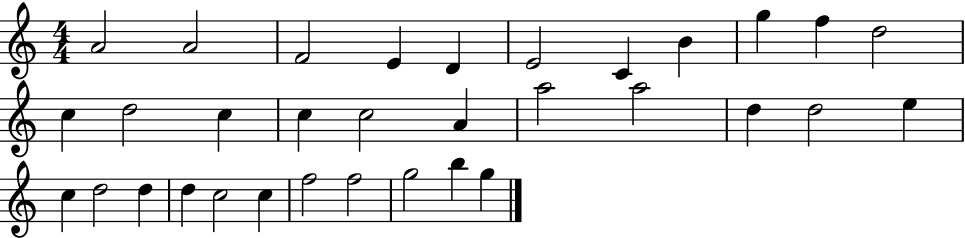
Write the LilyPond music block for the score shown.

{
  \clef treble
  \numericTimeSignature
  \time 4/4
  \key c \major
  a'2 a'2 | f'2 e'4 d'4 | e'2 c'4 b'4 | g''4 f''4 d''2 | \break c''4 d''2 c''4 | c''4 c''2 a'4 | a''2 a''2 | d''4 d''2 e''4 | \break c''4 d''2 d''4 | d''4 c''2 c''4 | f''2 f''2 | g''2 b''4 g''4 | \break \bar "|."
}